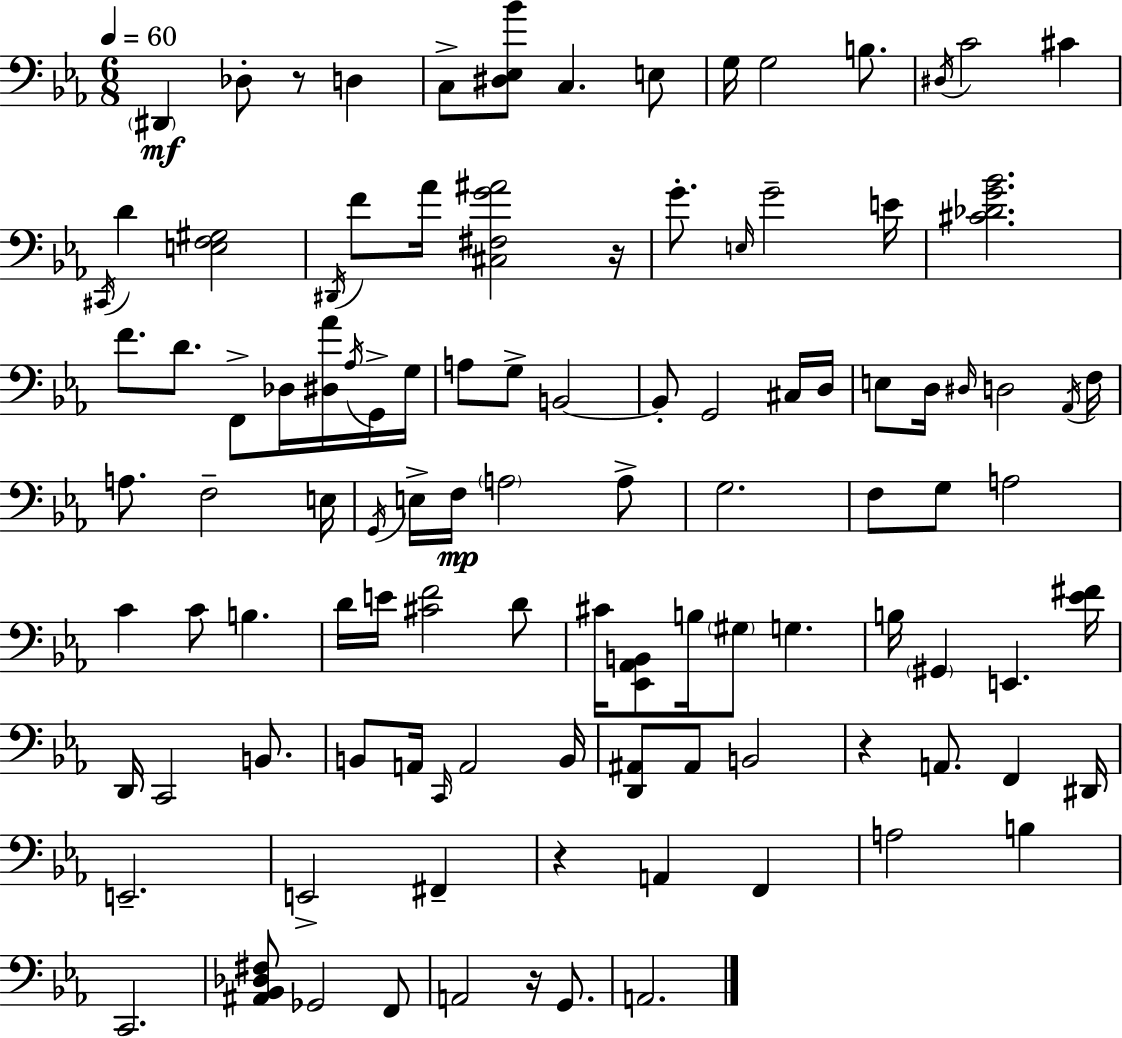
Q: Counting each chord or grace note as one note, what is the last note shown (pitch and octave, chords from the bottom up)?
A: A2